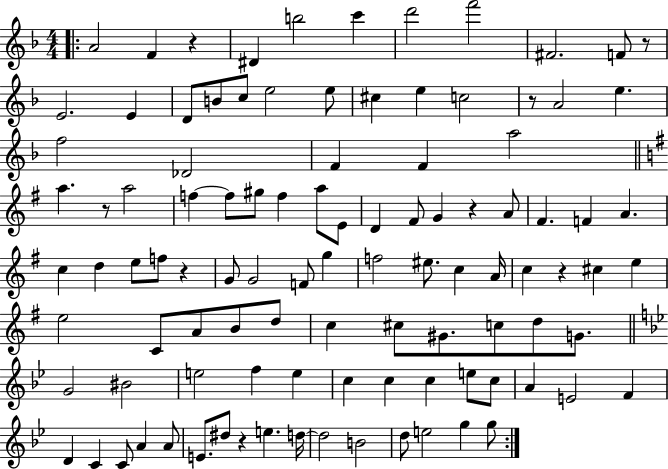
X:1
T:
M:4/4
L:1/8
K:F
|: A4 F2 z2 | ^D2 =b4 c'2 | d'4 f'4 | ^F6 =F z |
E6 E2 | D =B c e4 e | ^c2 e2 =c4 | z A4 e3 |
f4 _D4 | F2 F2 a4 ||
K:G
a3 z a4 | =f2- =f ^g =f2 a E | D2 F G2 z2 A | F3 =F2 A3 |
c2 d2 e =f z2 | G G4 =F g2 | =f4 ^e3/2 c2 A/2 | c2 z2 ^c2 e2 |
e4 C A B d | c2 ^c ^G3/2 =c d =G3/2 ||
K:Gm
G4 ^B4 | =e4 f2 =e2 | c2 c2 c2 =e c | A2 =E4 F2 |
D2 C2 C A2 A | =E3/2 ^d z2 =e3 =d/2- | d4 =B4 | d =e4 g2 g :|